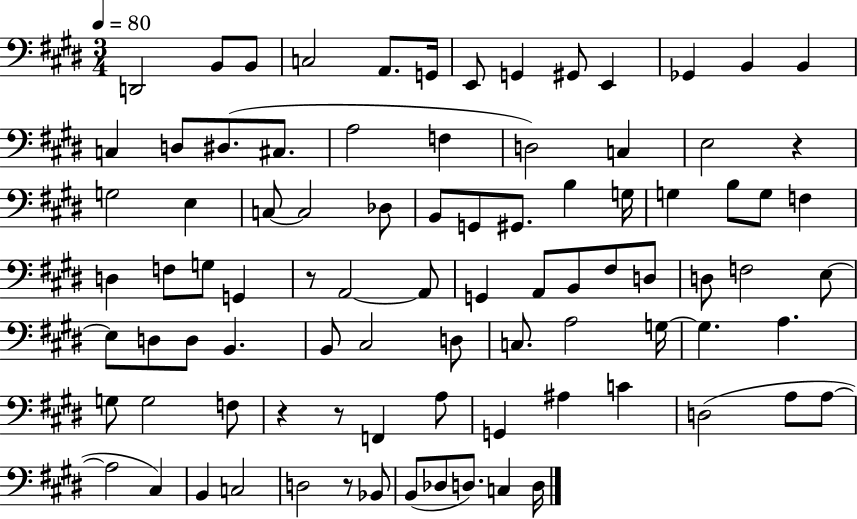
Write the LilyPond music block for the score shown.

{
  \clef bass
  \numericTimeSignature
  \time 3/4
  \key e \major
  \tempo 4 = 80
  d,2 b,8 b,8 | c2 a,8. g,16 | e,8 g,4 gis,8 e,4 | ges,4 b,4 b,4 | \break c4 d8 dis8.( cis8. | a2 f4 | d2) c4 | e2 r4 | \break g2 e4 | c8~ c2 des8 | b,8 g,8 gis,8. b4 g16 | g4 b8 g8 f4 | \break d4 f8 g8 g,4 | r8 a,2~ a,8 | g,4 a,8 b,8 fis8 d8 | d8 f2 e8~ | \break e8 d8 d8 b,4. | b,8 cis2 d8 | c8. a2 g16~ | g4. a4. | \break g8 g2 f8 | r4 r8 f,4 a8 | g,4 ais4 c'4 | d2( a8 a8~ | \break a2 cis4) | b,4 c2 | d2 r8 bes,8 | b,8( des8 d8.) c4 d16 | \break \bar "|."
}